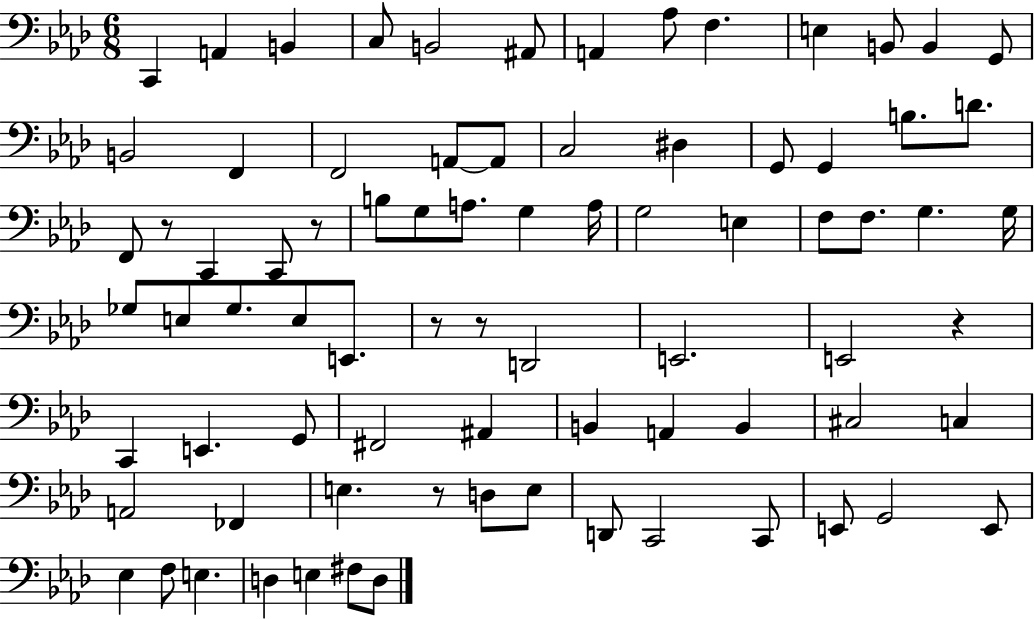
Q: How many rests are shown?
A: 6